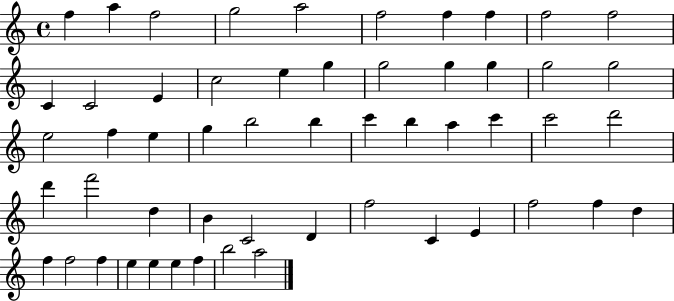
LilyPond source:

{
  \clef treble
  \time 4/4
  \defaultTimeSignature
  \key c \major
  f''4 a''4 f''2 | g''2 a''2 | f''2 f''4 f''4 | f''2 f''2 | \break c'4 c'2 e'4 | c''2 e''4 g''4 | g''2 g''4 g''4 | g''2 g''2 | \break e''2 f''4 e''4 | g''4 b''2 b''4 | c'''4 b''4 a''4 c'''4 | c'''2 d'''2 | \break d'''4 f'''2 d''4 | b'4 c'2 d'4 | f''2 c'4 e'4 | f''2 f''4 d''4 | \break f''4 f''2 f''4 | e''4 e''4 e''4 f''4 | b''2 a''2 | \bar "|."
}